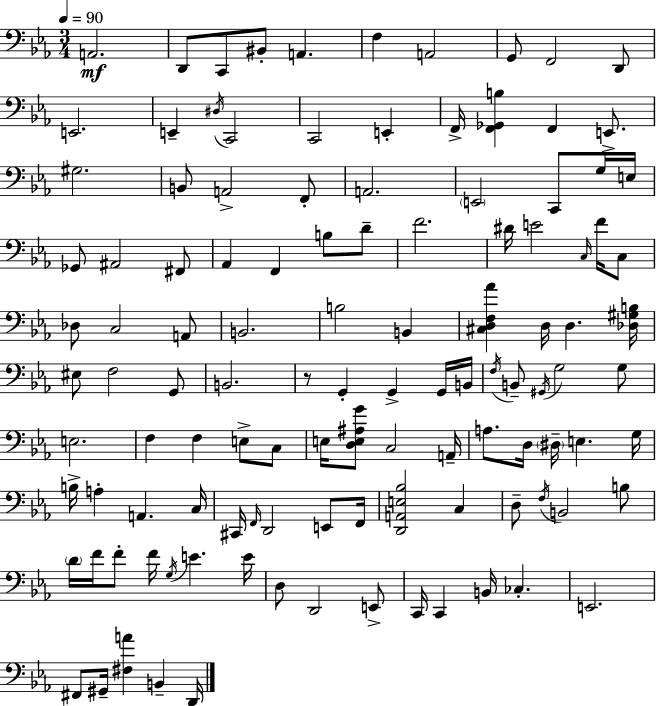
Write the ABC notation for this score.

X:1
T:
M:3/4
L:1/8
Q:1/4=90
K:Cm clef=bass
!mf!=A,,6 | D,, C,, .^B,, =A,,3 | F,2 =A,,4 | G,, F,,4 D,, |
=E,,6 | !tenuto!=E,,2 {/^D,/2} C,,4 | C,,4 .=E,,2 | !accent!F,,/2 [F,,_G,,=B,]2 F,,2 !accent!=E,,3/2 |
^G,6 | =B,, !accent!=A,,4 .F,, | =A,,6 | =E,,4 C,, G,/2 =E,/2 |
_G,, ^A,,4 ^F,, | A,,2 F,,2 =B, !tenuto!D | F6 | ^D/2 =E4 {C,/2} F/2 C, |
_D, C,4 =A,, | =B,,6 | =B,4 =B,,2 | [^C,D,F,A]2 D,/2 D,3 [_D,^G,=B,]/2 |
^E, F,4 G,, | =B,,6 | z .G,,2 !accent!G,,2 G,,/2 =B,,/2 | {/F,/2} !tenuto!=B,, {/^G,,/2} =G,4 =G, |
=E,6 | F,2 F,2 !accent!=E, C, | =E,/2 [D,=E,^A,G] C,4 !tenuto!=A,,/2 | =A,3/2 D,/2 !tenuto!^D,/2 =E,3 G,/2 |
!accent!=B,/2 .=A,2 =A,,3 C,/2 | ^C,,/2 {F,,/2} D,,4 =E,, F,,/2 | [D,,=A,,=E,B,]4 C,2 | !tenuto!D, {/F,/2} =B,,4 =B, |
D/2 F/2 .F F/2 {/G,/2} =E3 =E/2 | D, D,,4 !accent!=E,, | C,,/2 C,,2 =B,,/2 ._C,3 | =E,,6 |
^F,, !tenuto!^G,,/2 [^F,=A]2 !tenuto!=B,,2 D,,/2 |]